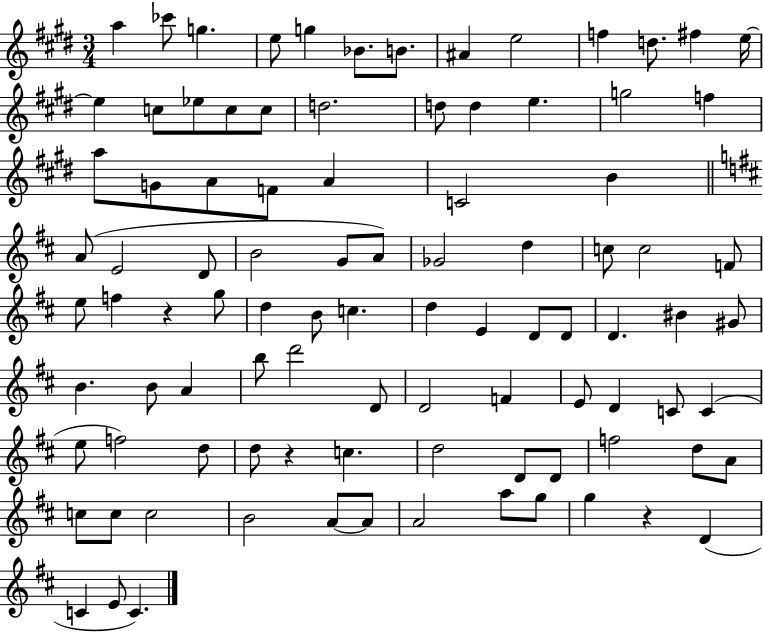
{
  \clef treble
  \numericTimeSignature
  \time 3/4
  \key e \major
  a''4 ces'''8 g''4. | e''8 g''4 bes'8. b'8. | ais'4 e''2 | f''4 d''8. fis''4 e''16~ | \break e''4 c''8 ees''8 c''8 c''8 | d''2. | d''8 d''4 e''4. | g''2 f''4 | \break a''8 g'8 a'8 f'8 a'4 | c'2 b'4 | \bar "||" \break \key d \major a'8( e'2 d'8 | b'2 g'8 a'8) | ges'2 d''4 | c''8 c''2 f'8 | \break e''8 f''4 r4 g''8 | d''4 b'8 c''4. | d''4 e'4 d'8 d'8 | d'4. bis'4 gis'8 | \break b'4. b'8 a'4 | b''8 d'''2 d'8 | d'2 f'4 | e'8 d'4 c'8 c'4( | \break e''8 f''2) d''8 | d''8 r4 c''4. | d''2 d'8 d'8 | f''2 d''8 a'8 | \break c''8 c''8 c''2 | b'2 a'8~ a'8 | a'2 a''8 g''8 | g''4 r4 d'4( | \break c'4 e'8 c'4.) | \bar "|."
}